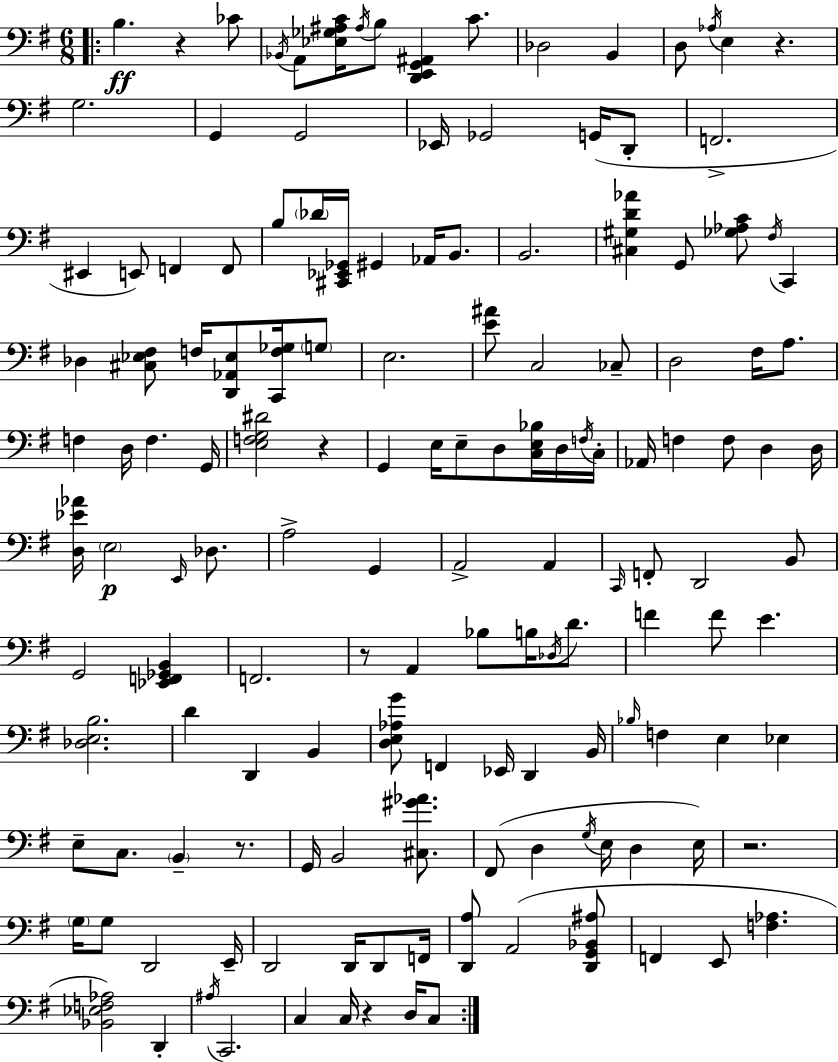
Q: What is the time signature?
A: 6/8